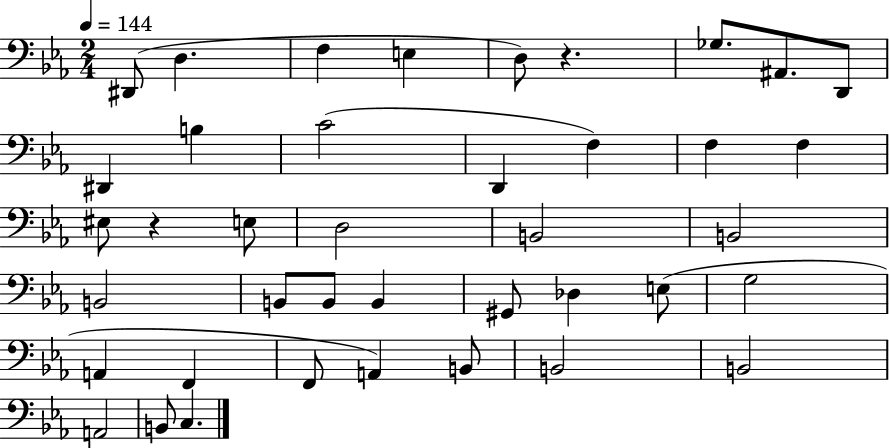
X:1
T:
M:2/4
L:1/8
Q:1/4=144
K:Eb clef=bass
(^D,, =D,3 | F,2 =E,2 | D,) z3 | _G,3/2 ^A,,3/2 D,, |
^D,,2 =B,2 | (C4 | D,,2 F,2) | F,2 F,2 |
^E, z2 =E, | D,4 | =B,,4 | =B,,4 |
=B,,4 | =B,, =B,, =B,,2 | ^G,, _D,2 (=E, | G,4 |
=A,,2 F,,2 | F,, =A,,2) =B,, | =B,,4 | =B,,4 |
=A,,4 | =B,, C,3 |]